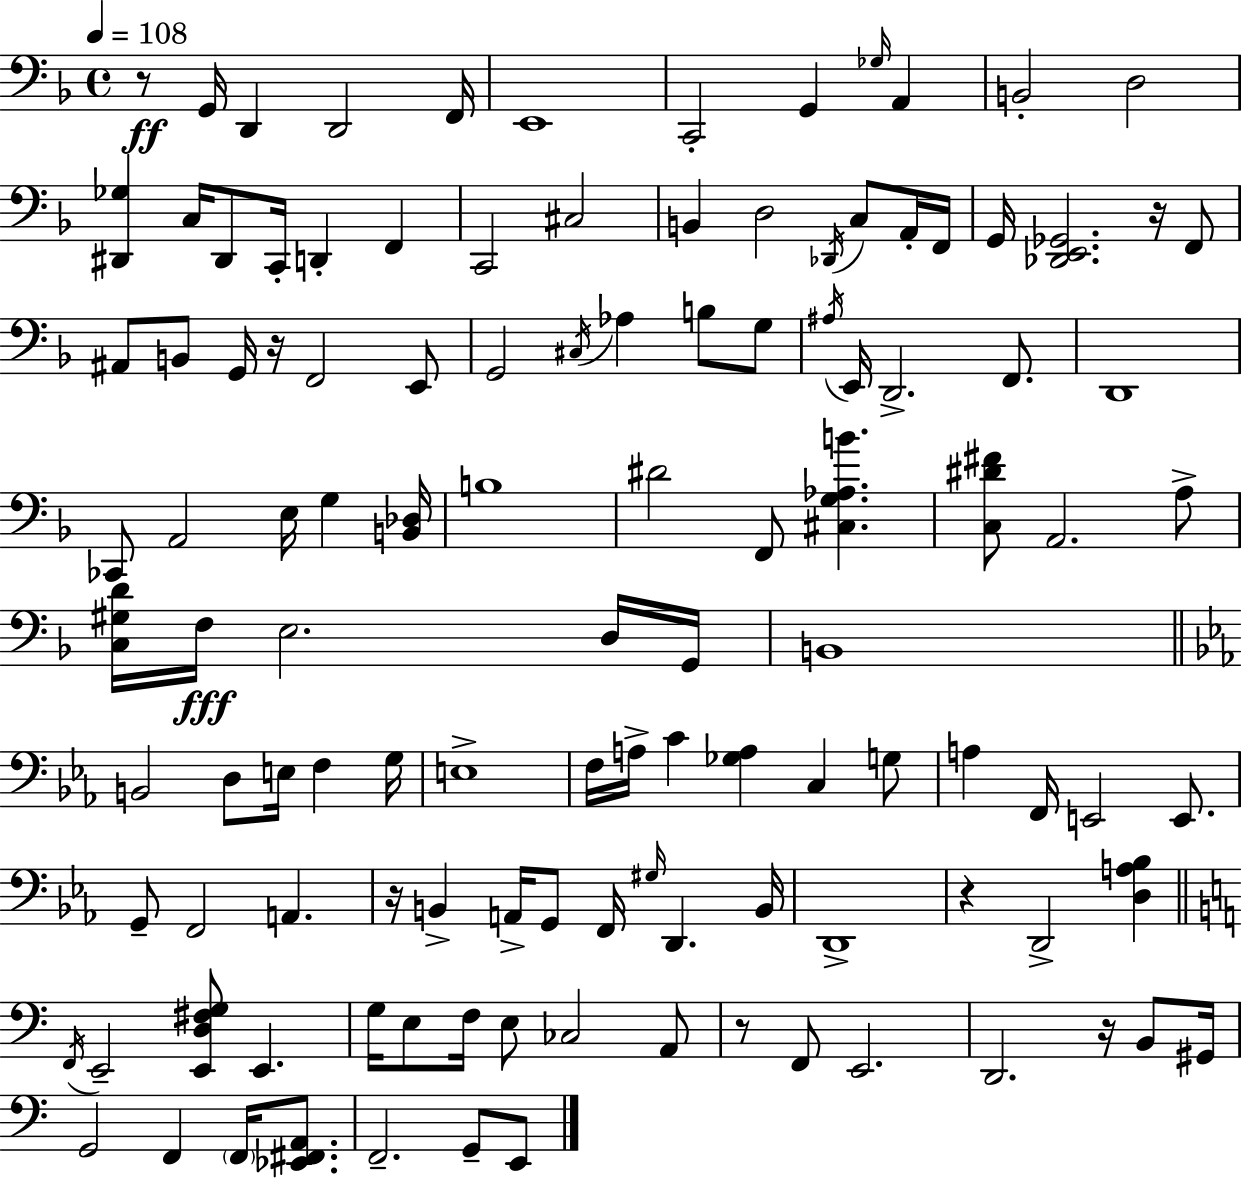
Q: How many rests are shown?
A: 7